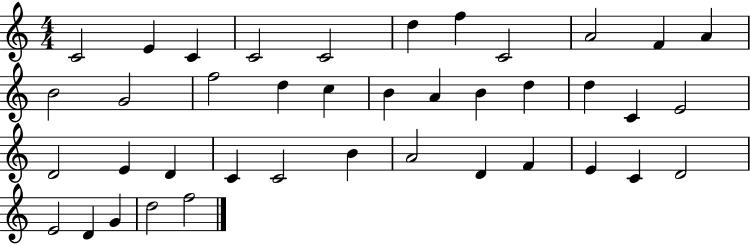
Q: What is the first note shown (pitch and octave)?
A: C4